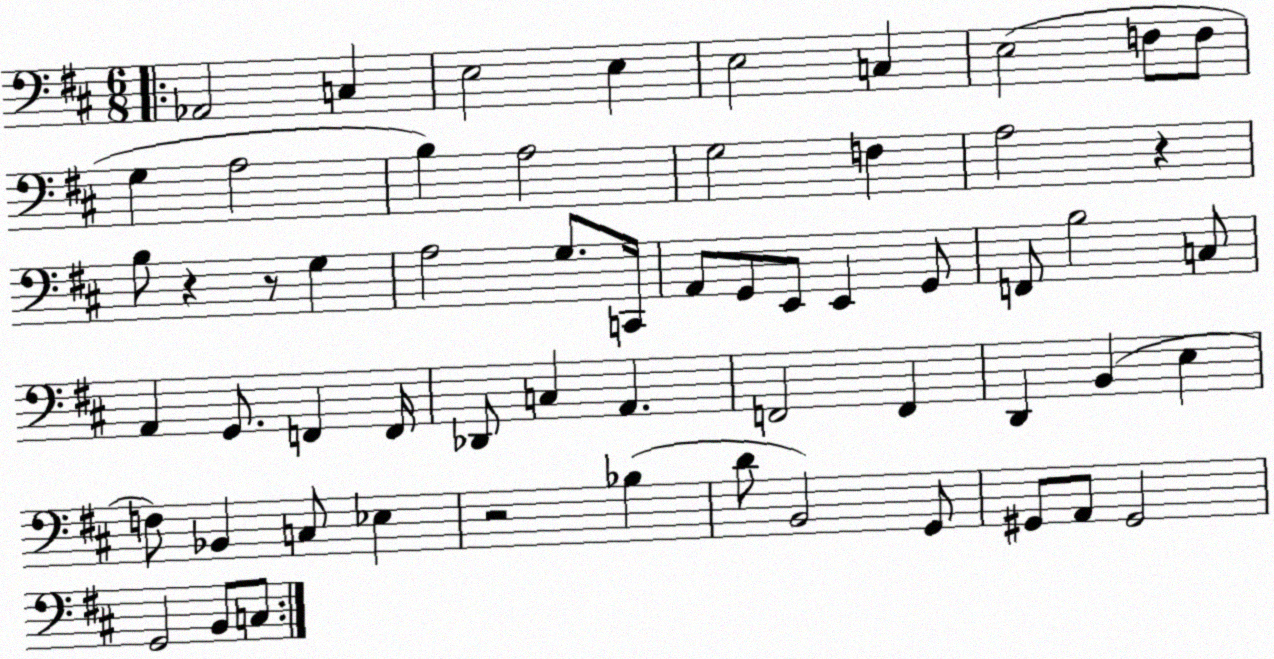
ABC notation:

X:1
T:
M:6/8
L:1/8
K:D clef=bass
|: _A,,4 =C,2 | E,4 E,2 | E,4 =C,2 | (E,4 =F, =F, |
G,2 A,4 | B,2) A,4 | G,4 =F,2 | A,4 z2 |
B, z2 z G,2 | A,4 G,3/2 =C,,/2 | A,, G,, E,, E,,2 G,, | =F,, B,4 =C, |
A,,2 G,,3/2 =F,,2 =F,,/2 | _D,, =C,2 A,,3 | =F,,4 =F,,2 | D,,2 (B,,2 E,2 |
=F,) _B,,2 =C, _E,2 | z4 (_B,2 | D B,,4) G,, | ^G,, A,, ^G,,4 |
G,,4 B,, =C, :|